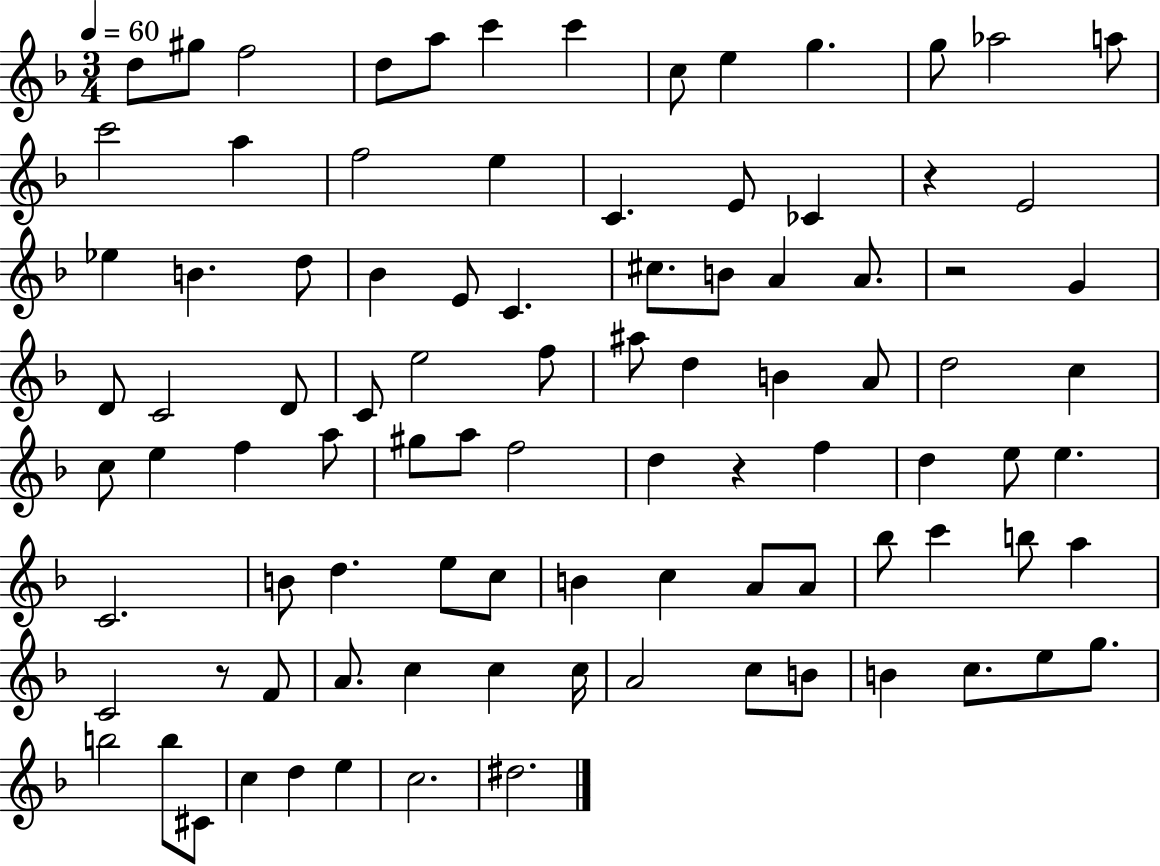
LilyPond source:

{
  \clef treble
  \numericTimeSignature
  \time 3/4
  \key f \major
  \tempo 4 = 60
  d''8 gis''8 f''2 | d''8 a''8 c'''4 c'''4 | c''8 e''4 g''4. | g''8 aes''2 a''8 | \break c'''2 a''4 | f''2 e''4 | c'4. e'8 ces'4 | r4 e'2 | \break ees''4 b'4. d''8 | bes'4 e'8 c'4. | cis''8. b'8 a'4 a'8. | r2 g'4 | \break d'8 c'2 d'8 | c'8 e''2 f''8 | ais''8 d''4 b'4 a'8 | d''2 c''4 | \break c''8 e''4 f''4 a''8 | gis''8 a''8 f''2 | d''4 r4 f''4 | d''4 e''8 e''4. | \break c'2. | b'8 d''4. e''8 c''8 | b'4 c''4 a'8 a'8 | bes''8 c'''4 b''8 a''4 | \break c'2 r8 f'8 | a'8. c''4 c''4 c''16 | a'2 c''8 b'8 | b'4 c''8. e''8 g''8. | \break b''2 b''8 cis'8 | c''4 d''4 e''4 | c''2. | dis''2. | \break \bar "|."
}